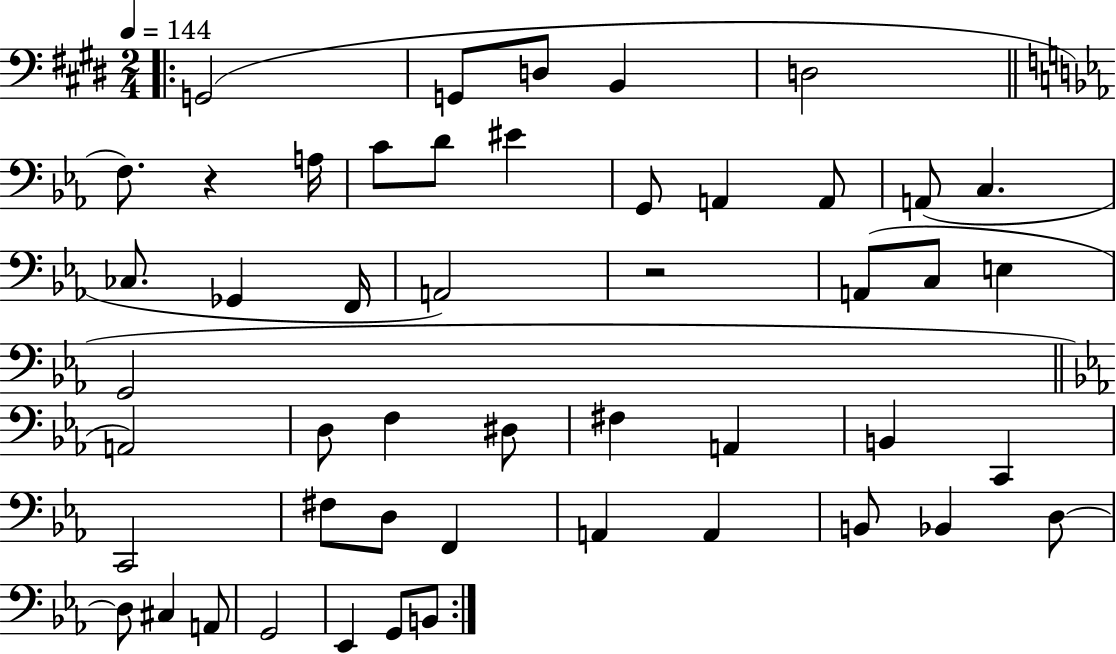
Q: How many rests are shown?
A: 2